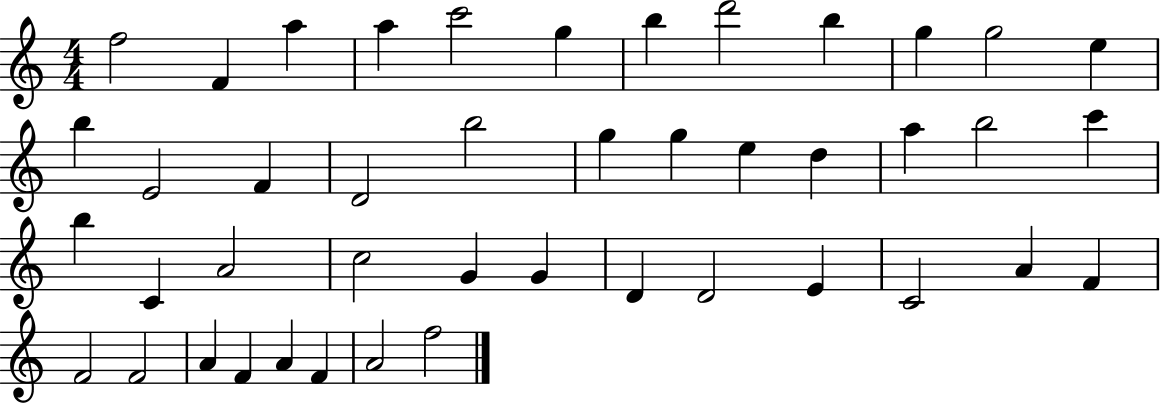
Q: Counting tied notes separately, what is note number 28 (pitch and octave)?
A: C5